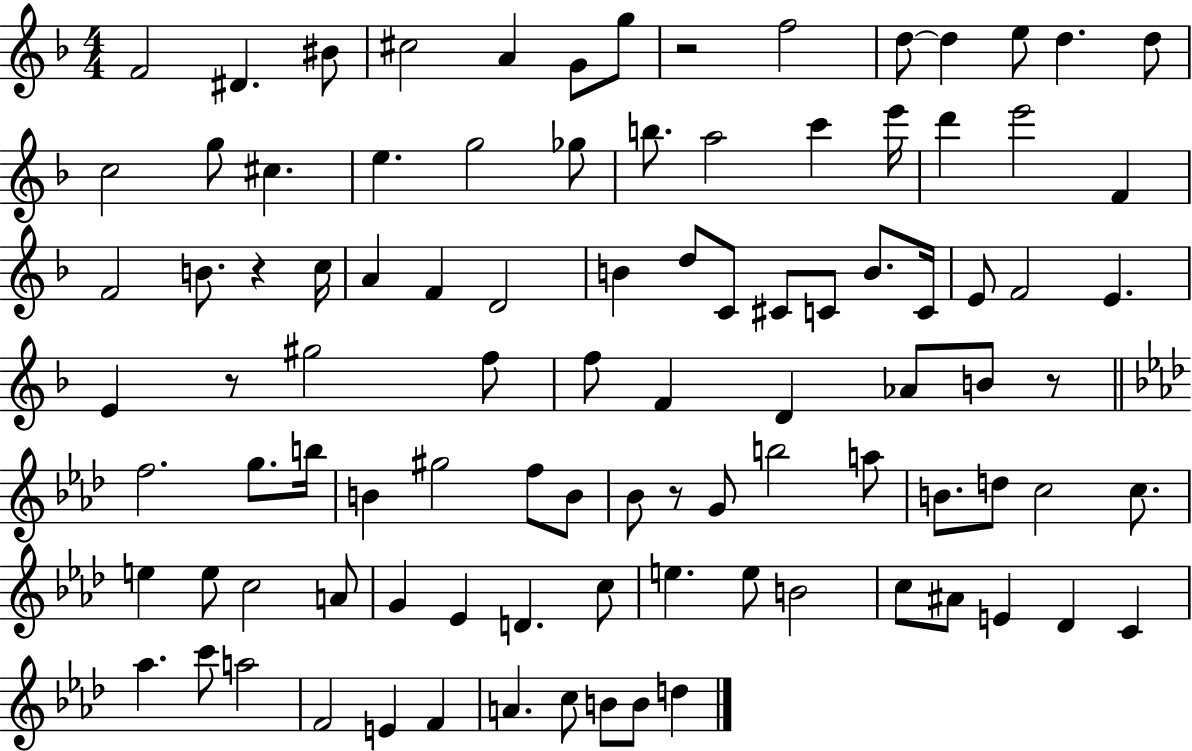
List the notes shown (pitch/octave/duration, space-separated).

F4/h D#4/q. B#4/e C#5/h A4/q G4/e G5/e R/h F5/h D5/e D5/q E5/e D5/q. D5/e C5/h G5/e C#5/q. E5/q. G5/h Gb5/e B5/e. A5/h C6/q E6/s D6/q E6/h F4/q F4/h B4/e. R/q C5/s A4/q F4/q D4/h B4/q D5/e C4/e C#4/e C4/e B4/e. C4/s E4/e F4/h E4/q. E4/q R/e G#5/h F5/e F5/e F4/q D4/q Ab4/e B4/e R/e F5/h. G5/e. B5/s B4/q G#5/h F5/e B4/e Bb4/e R/e G4/e B5/h A5/e B4/e. D5/e C5/h C5/e. E5/q E5/e C5/h A4/e G4/q Eb4/q D4/q. C5/e E5/q. E5/e B4/h C5/e A#4/e E4/q Db4/q C4/q Ab5/q. C6/e A5/h F4/h E4/q F4/q A4/q. C5/e B4/e B4/e D5/q